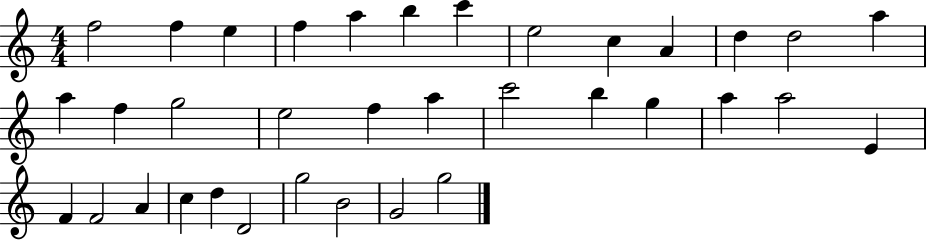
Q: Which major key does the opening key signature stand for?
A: C major